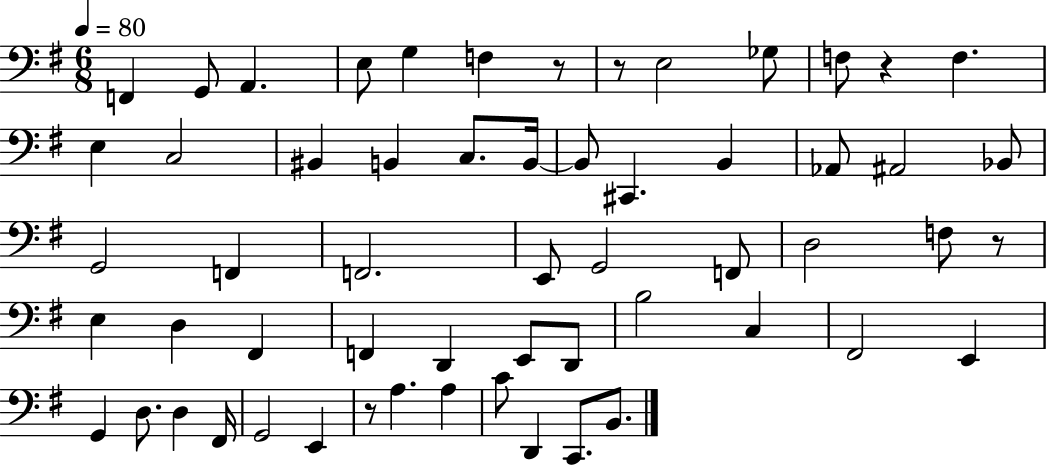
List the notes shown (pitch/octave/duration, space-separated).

F2/q G2/e A2/q. E3/e G3/q F3/q R/e R/e E3/h Gb3/e F3/e R/q F3/q. E3/q C3/h B#2/q B2/q C3/e. B2/s B2/e C#2/q. B2/q Ab2/e A#2/h Bb2/e G2/h F2/q F2/h. E2/e G2/h F2/e D3/h F3/e R/e E3/q D3/q F#2/q F2/q D2/q E2/e D2/e B3/h C3/q F#2/h E2/q G2/q D3/e. D3/q F#2/s G2/h E2/q R/e A3/q. A3/q C4/e D2/q C2/e. B2/e.